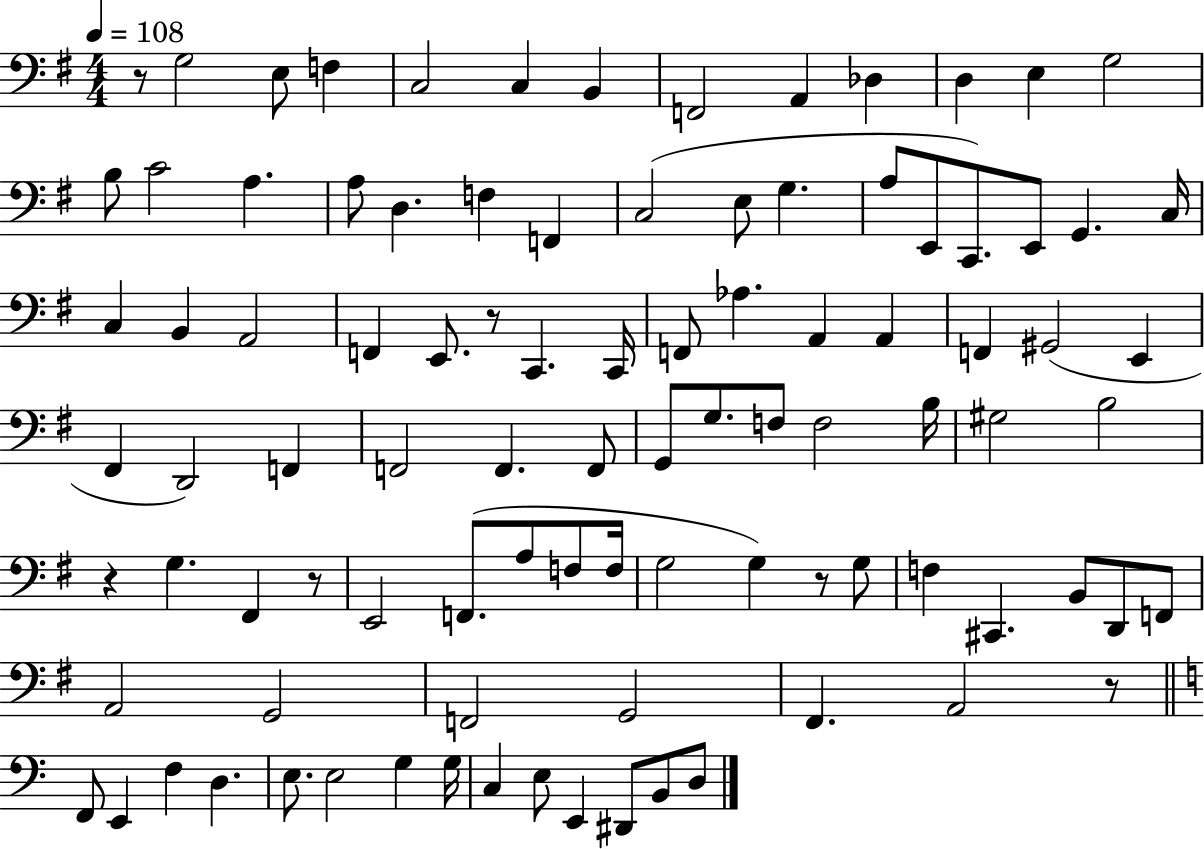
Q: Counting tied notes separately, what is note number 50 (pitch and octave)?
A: G3